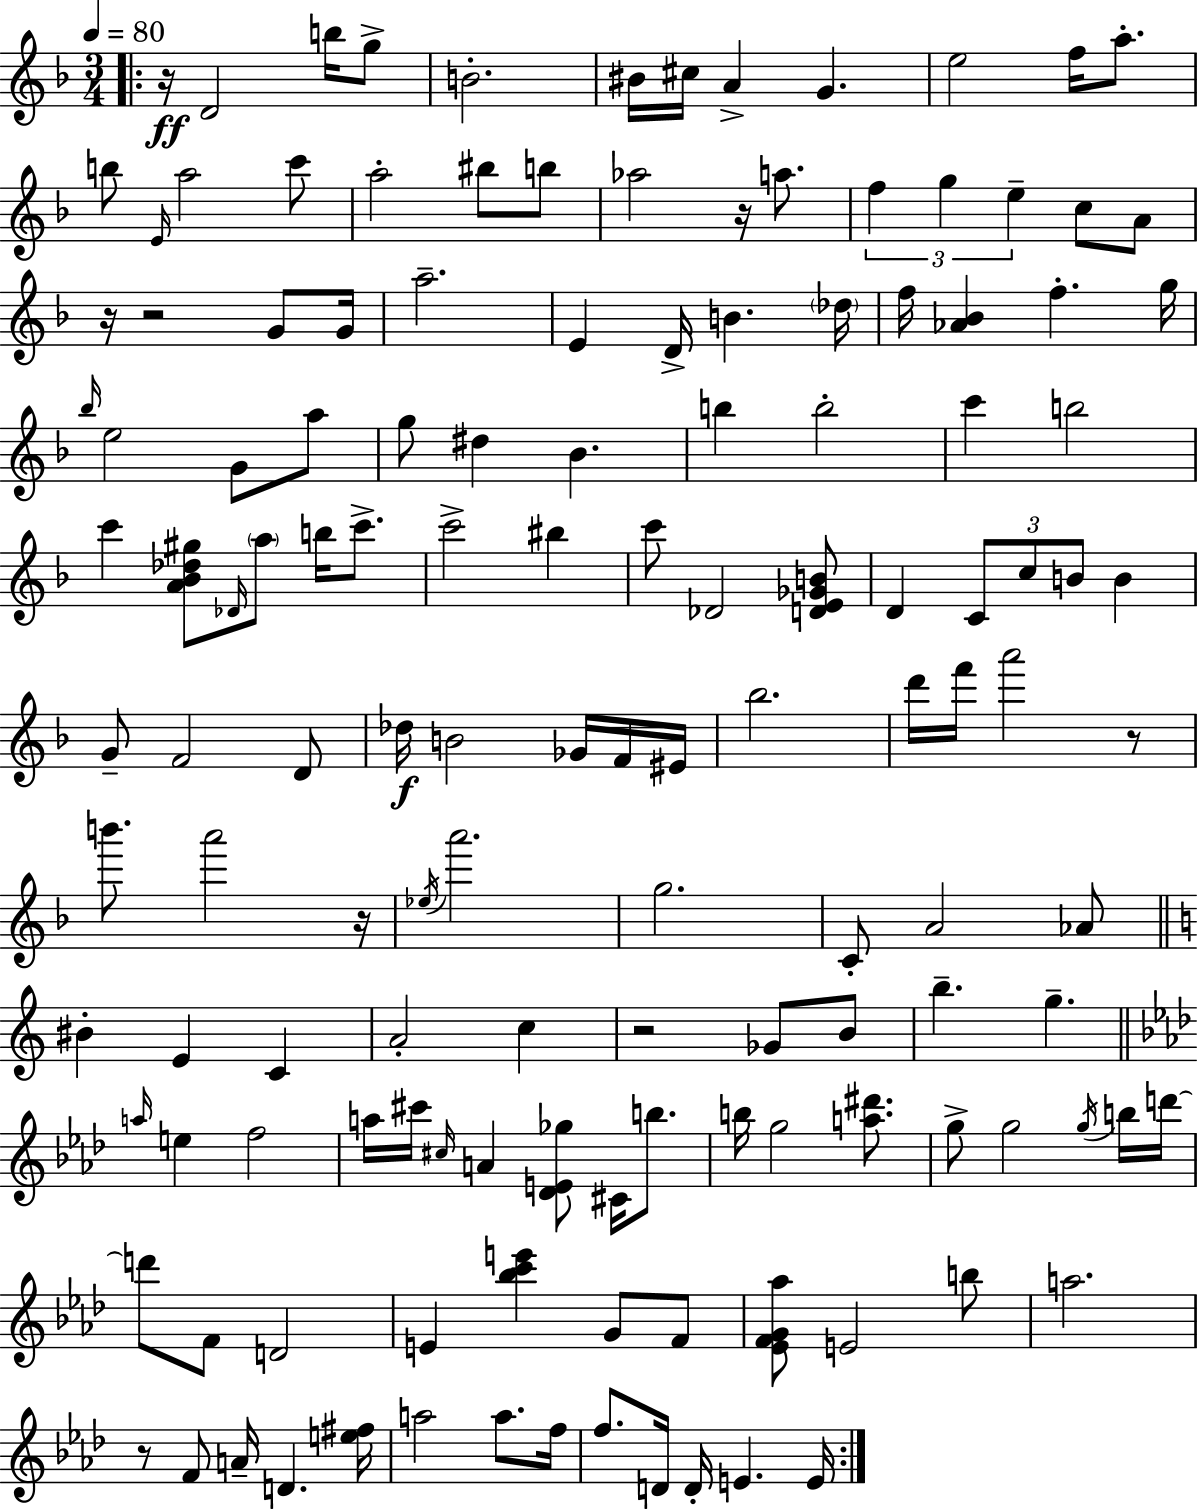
X:1
T:
M:3/4
L:1/8
Q:1/4=80
K:Dm
|: !ff!z/2 D4 =b/2 !accent!g | .=B6 | ^B/2 ^c/2 !accent!A2 G3 | e4 f/2 .a3/2 |
=b {E/2} a4 c' | .a4 ^b =b | _a4 z/2 =a3/2 | (3f2 g2 !tenuto!e2 c A |
z/2 z4 G G/2 | !tenuto!a6 | E2 !accent!D/2 =B3 _d/2 | f/2 [_AB]2 .f3 g/2 |
{b/2} e4 G a | g ^d2 B3 | =b2 .=b4 | c'2 =b4 |
c'2 [AB_d^g] {_D/2} a =b/2 !accent!c'3/2 | !accent!c'4 ^b2 | c' _D4 [=DE_G=B] | D2 (3C c =B =B2 |
!tenuto!G F4 D | !f!_d/2 =B4 _G/2 F/2 ^E/2 | b6 | d'/2 f'/2 a'4 z |
=b'3/2 a'4 z/2 | {/_e/2} a'6 | g6 | .C A4 _A ||
K:C
.^B2 E2 C2 | .A4 c2 | z4 _G B | !tenuto!b3 !tenuto!g3 ||
K:Ab
{=a/2} =e2 f4 | =a/2 ^c'/2 {^c/2} =A2 [D=E_g] ^C/2 =b3/2 | =b/2 g4 [=a^d']3/2 | !accent!g g4 {/g/2} =b/2 =d'/2- |
=d' F =D4 | =E2 [bc'=e']2 G F | [EFGa] =E4 =b | =a6 |
z F !tenuto!=A/2 =D3 [=e^f]/2 | =a4 =a3/2 f/2 | f3/2 =D/2 .=D/2 =E3 =E/2 :|